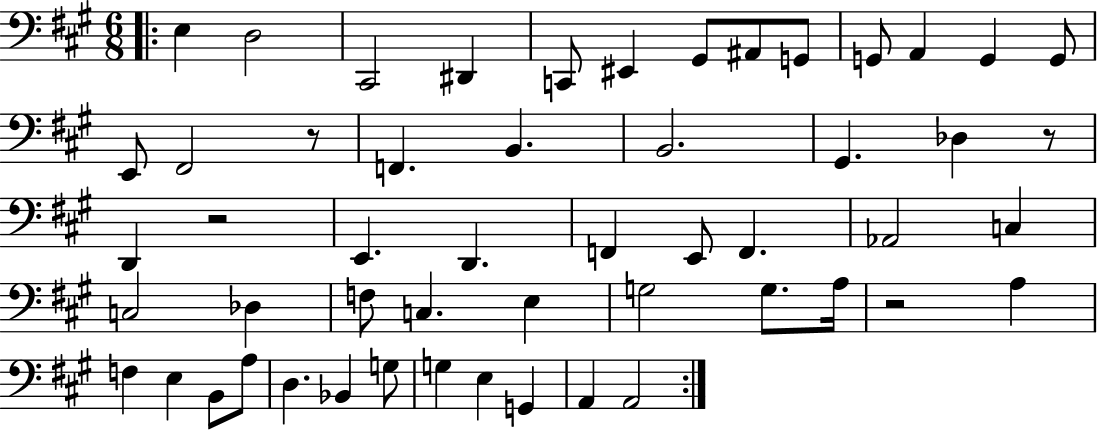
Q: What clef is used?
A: bass